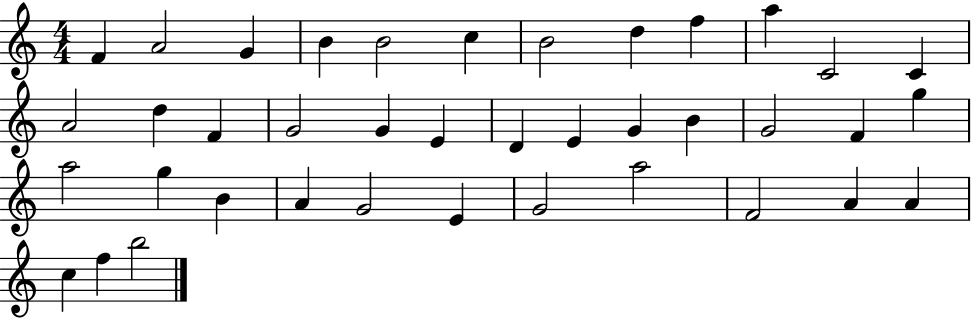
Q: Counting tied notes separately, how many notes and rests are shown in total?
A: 39